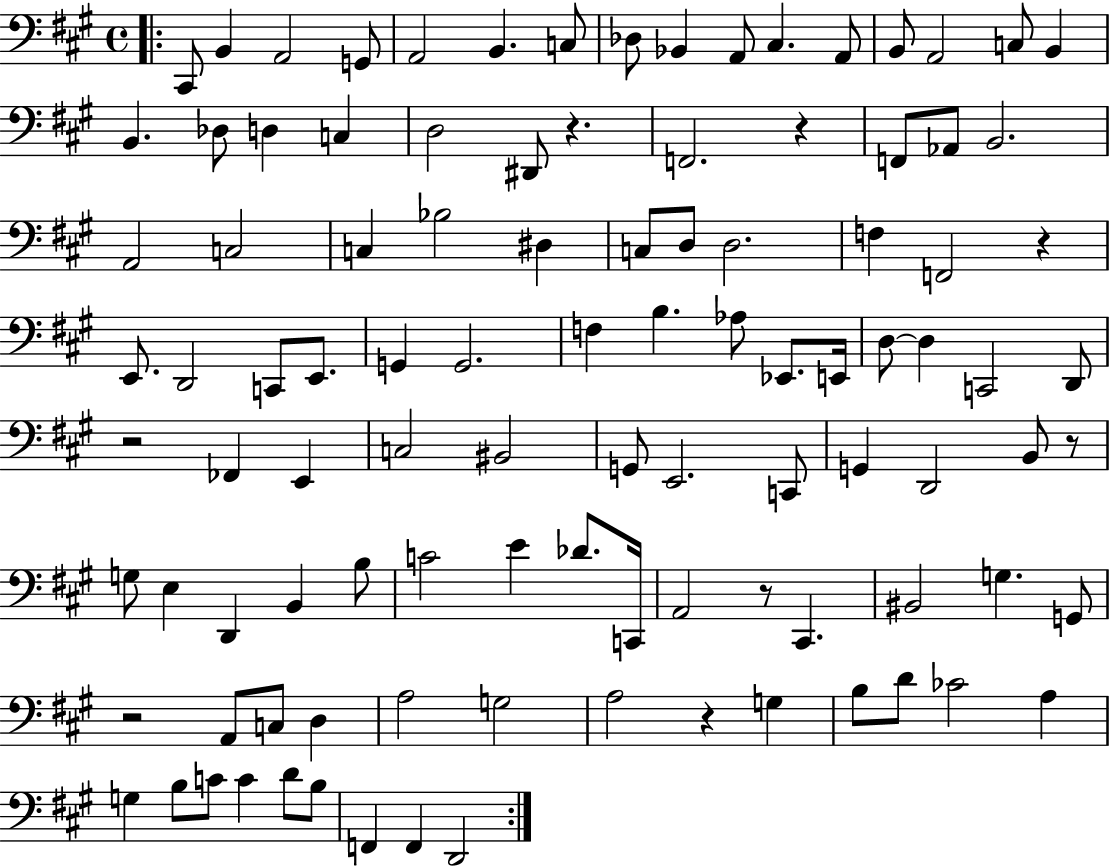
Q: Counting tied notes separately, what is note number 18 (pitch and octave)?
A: Db3